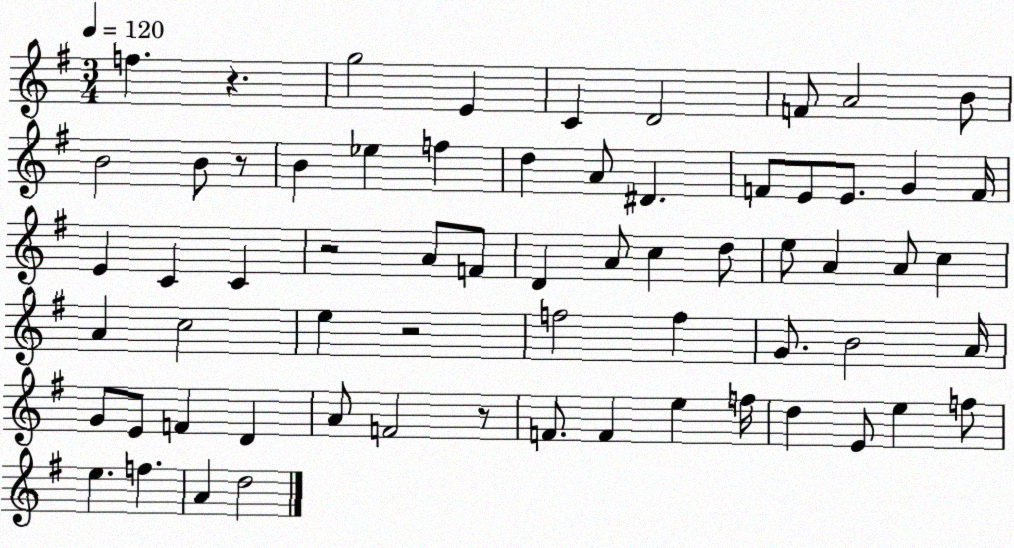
X:1
T:
M:3/4
L:1/8
Q:1/4=120
K:G
=f3 z3 | g4 E2 | C2 D4 | =F A4 B |
B4 B z | B2 _e2 =f2 | d2 A ^D3 | =F E E3/2 G2 =F/2 |
E2 C2 C2 | z4 A =F | D2 A c2 d | e A2 A c2 |
A2 c4 | e2 z4 | =f4 =f2 | G3/2 B4 A/2 |
G E =F2 D2 | A =F4 z | =F3/2 =F2 e2 =f/2 | d2 E e2 =f |
e3 =f3 | A2 d4 |]